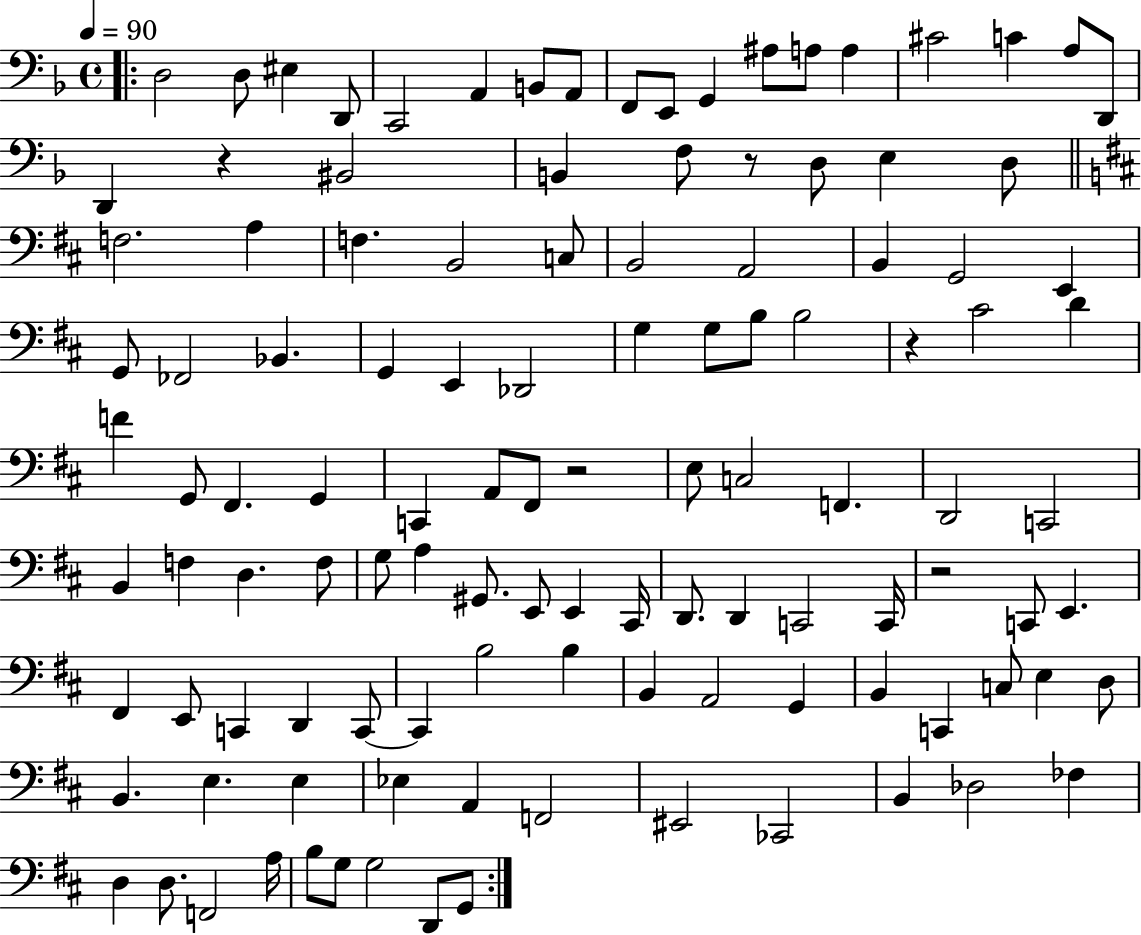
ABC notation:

X:1
T:
M:C
L:1/8
Q:1/4=90
K:F clef=bass
|: D,4 D, ^E,2 D,, | C,,4 A,,2 =B,, A,, | F,, E,, G,,2 ^A, =A, =A,2 | ^C4 =C2 A, D,, |
D,,2 z2 ^B,,4 | =B,,2 F, z D, E,2 D, ||
K:D clef=bass
=F,6 A,2 | =F,3 B,,4 =C, | B,,4 A,,4 | B,,2 G,,4 E,,2 |
G,, _F,,4 _B,,3 | G,,2 E,,2 _D,,4 | G,2 G, B, B,4 | z2 C4 D2 |
=F2 G,, ^F,,3 G,,2 | =C,,2 A,, F,, z4 | E, =C,4 =F,,3 | D,,4 =C,,4 |
B,,2 =F,2 D,3 =F, | G, A,2 ^G,,3/2 E,, E,,2 C,,/2 | D,,3/2 D,,2 =C,,4 =C,,/2 | z4 =C,, E,,3 |
F,,2 E,, =C,,2 D,,2 =C,,- | =C,,2 B,4 B,2 | B,,2 A,,4 G,,2 | B,,2 =C,,2 =C, E,2 D, |
B,,3 E,3 E,2 | _E,2 A,,2 =F,,4 | ^E,,4 _C,,4 | B,,2 _D,4 _F,2 |
D,2 D,3/2 =F,,4 A,/2 | B, G, G,4 D,, G,, :|